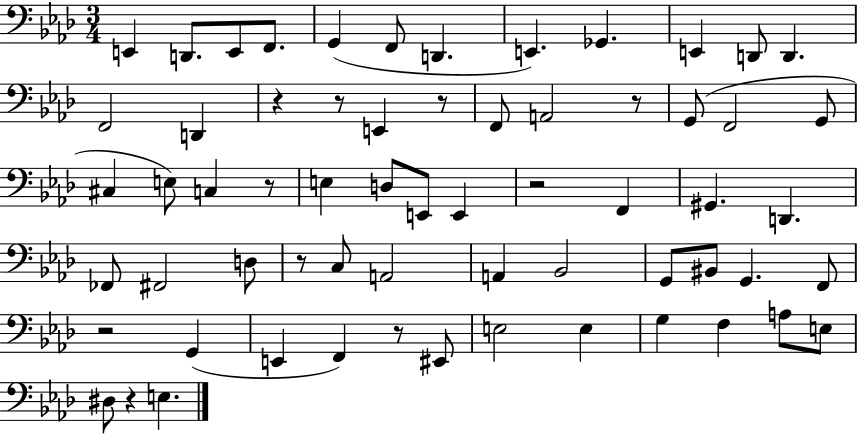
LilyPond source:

{
  \clef bass
  \numericTimeSignature
  \time 3/4
  \key aes \major
  e,4 d,8. e,8 f,8. | g,4( f,8 d,4. | e,4.) ges,4. | e,4 d,8 d,4. | \break f,2 d,4 | r4 r8 e,4 r8 | f,8 a,2 r8 | g,8( f,2 g,8 | \break cis4 e8) c4 r8 | e4 d8 e,8 e,4 | r2 f,4 | gis,4. d,4. | \break fes,8 fis,2 d8 | r8 c8 a,2 | a,4 bes,2 | g,8 bis,8 g,4. f,8 | \break r2 g,4( | e,4 f,4) r8 eis,8 | e2 e4 | g4 f4 a8 e8 | \break dis8 r4 e4. | \bar "|."
}